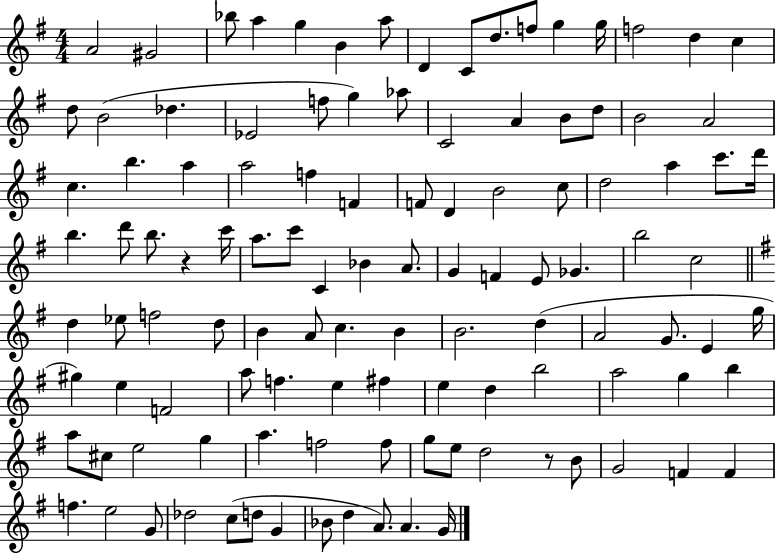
{
  \clef treble
  \numericTimeSignature
  \time 4/4
  \key g \major
  a'2 gis'2 | bes''8 a''4 g''4 b'4 a''8 | d'4 c'8 d''8. f''8 g''4 g''16 | f''2 d''4 c''4 | \break d''8 b'2( des''4. | ees'2 f''8 g''4) aes''8 | c'2 a'4 b'8 d''8 | b'2 a'2 | \break c''4. b''4. a''4 | a''2 f''4 f'4 | f'8 d'4 b'2 c''8 | d''2 a''4 c'''8. d'''16 | \break b''4. d'''8 b''8. r4 c'''16 | a''8. c'''8 c'4 bes'4 a'8. | g'4 f'4 e'8 ges'4. | b''2 c''2 | \break \bar "||" \break \key g \major d''4 ees''8 f''2 d''8 | b'4 a'8 c''4. b'4 | b'2. d''4( | a'2 g'8. e'4 g''16 | \break gis''4) e''4 f'2 | a''8 f''4. e''4 fis''4 | e''4 d''4 b''2 | a''2 g''4 b''4 | \break a''8 cis''8 e''2 g''4 | a''4. f''2 f''8 | g''8 e''8 d''2 r8 b'8 | g'2 f'4 f'4 | \break f''4. e''2 g'8 | des''2 c''8( d''8 g'4 | bes'8 d''4 a'8.) a'4. g'16 | \bar "|."
}